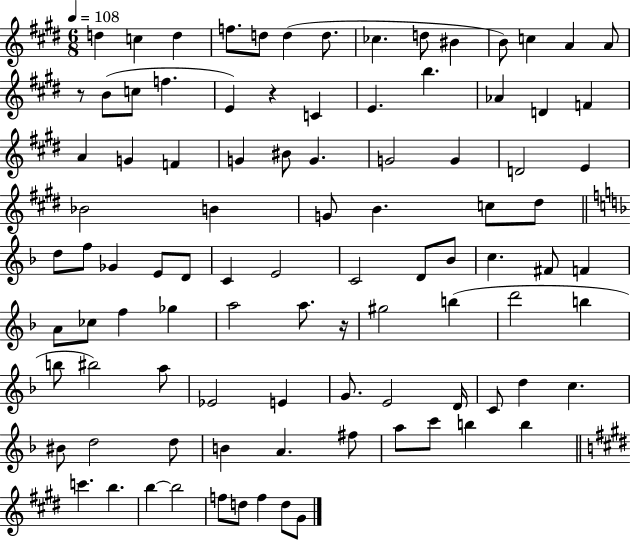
X:1
T:
M:6/8
L:1/8
Q:1/4=108
K:E
=d2 =c2 =d2 | =f3/2 =d (=d2 =d3/2 | _c3 =d ^B2 | B) =c2 A2 A |
z (B =c =f3 | E2) z2 =C2 | E3 b3 | _A2 =D2 =F2 |
A2 =G2 =F2 | =G2 ^B =G3 | =G4 =G2 | =D4 E2 |
_B4 =B2 | =G B3 =c d ||
K:F
d f _G2 E D | C2 E4 | C4 D B | c3 ^F =F2 |
A _c f2 _g2 | a4 a3/2 z/2 | ^g4 (=b2 | d'4 =b2 |
=b ^b4) a | _E4 =E2 | G3/2 E4 D/2 | C d2 c3 |
^B d4 d | =B2 A3 ^f | a c' =b2 =b2 ||
K:E
=c'3 b3 | b2- b4 | =f =d =f2 =d G |]